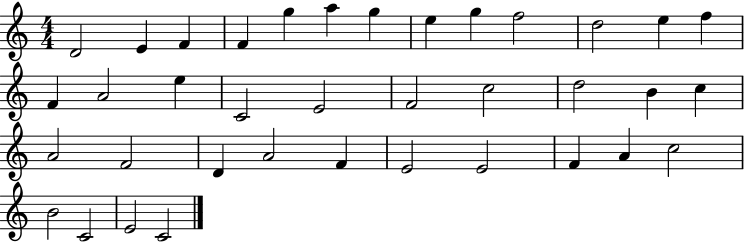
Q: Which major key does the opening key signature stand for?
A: C major